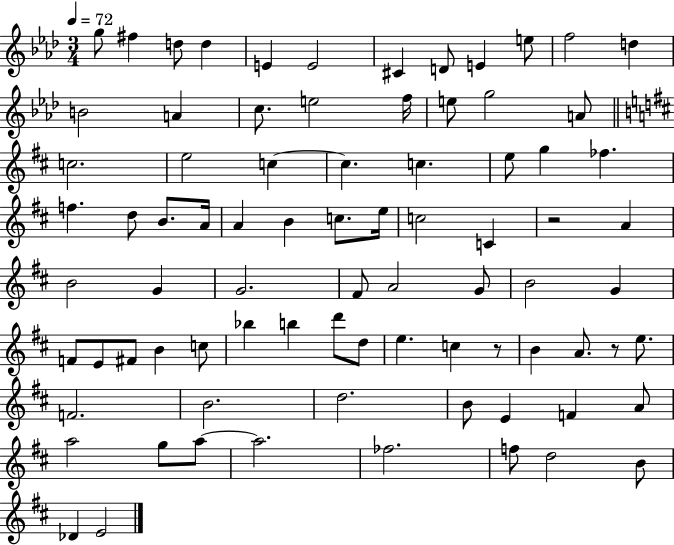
X:1
T:
M:3/4
L:1/8
Q:1/4=72
K:Ab
g ^f2 =d =d2 | =E2 =E4 | ^C2 =D =E2 =e | f4 =d2 |
=B4 =A2 | c3/2 =e4 f/2 | =e g4 =A ||
K:D
=c6 | e4 =c2- | =c3 =c3 | e g2 _f3 |
=f3 d B3/2 A/2 | A2 B2 =c3/2 e/2 | =c4 =C2 | z4 A2 |
B4 G2 | G6 | F A4 G | B4 G2 |
=F E ^F B2 =c | _b2 =b2 d' d | e3 =c2 z | B2 A3/2 z e3/2 |
=F6 | B6 | d6 | B E2 =F2 A |
a4 g a- | a6 | _f6 | =f d4 B |
_D2 E4 |]